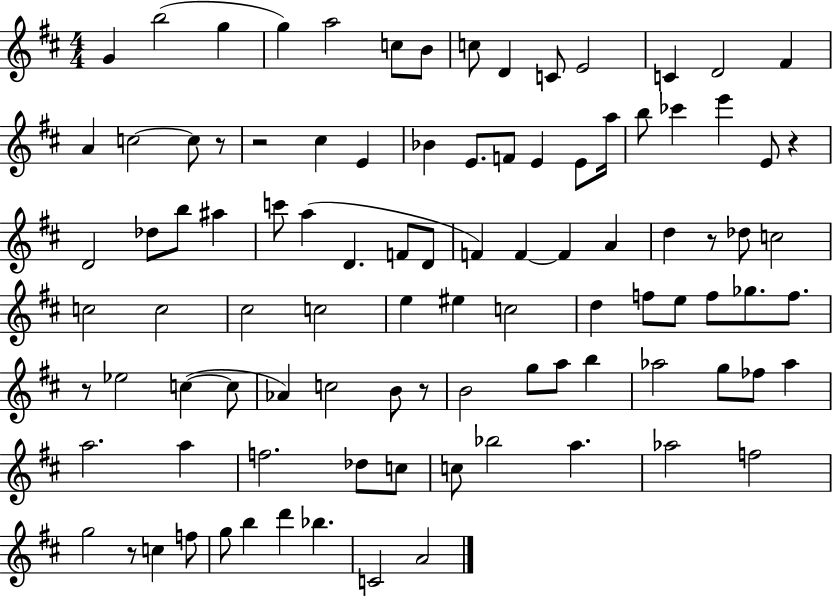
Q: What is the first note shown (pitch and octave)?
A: G4